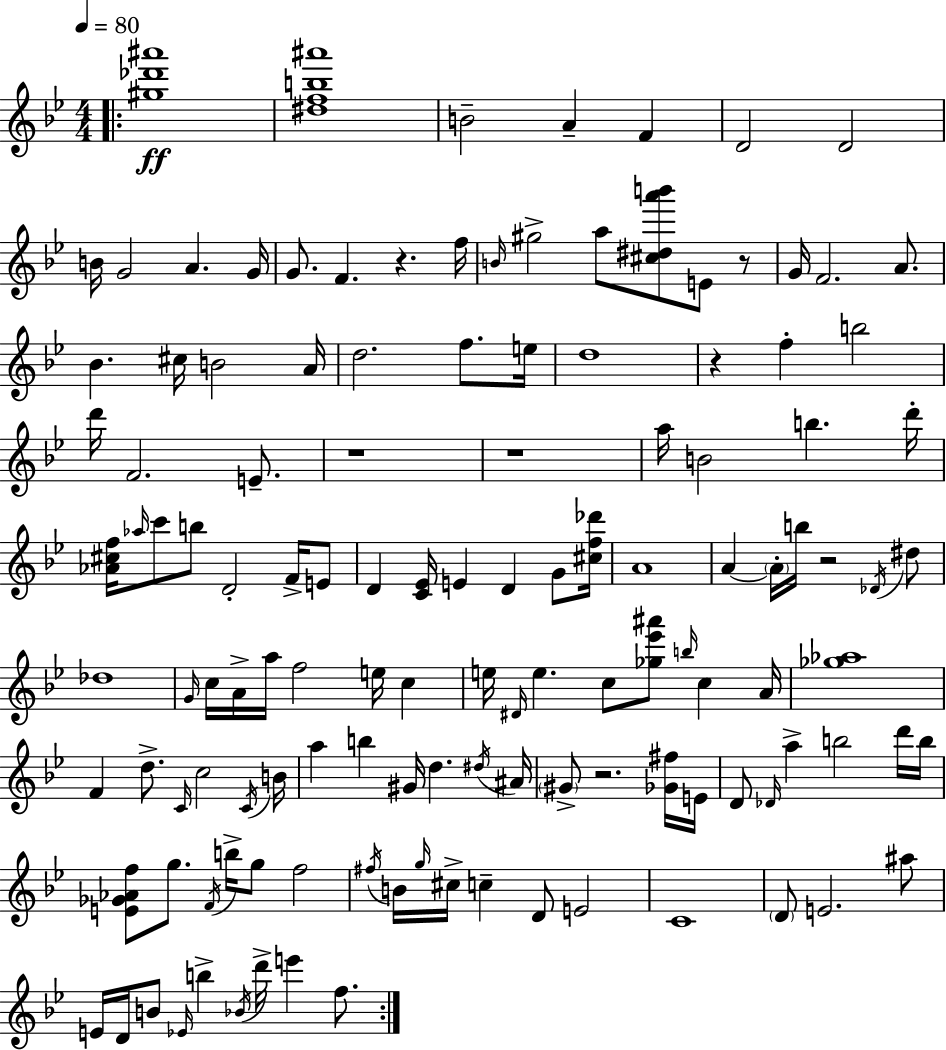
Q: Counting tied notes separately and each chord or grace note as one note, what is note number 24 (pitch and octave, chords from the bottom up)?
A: C#5